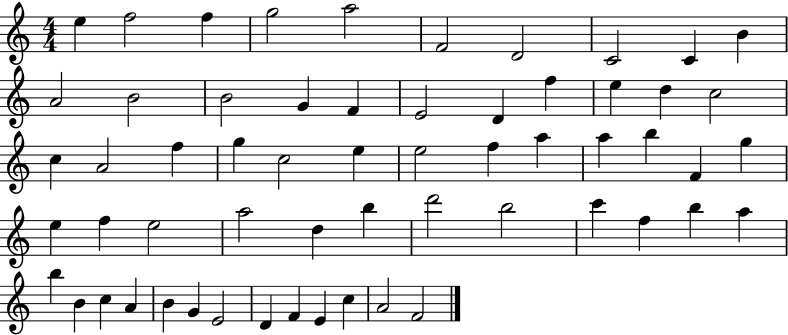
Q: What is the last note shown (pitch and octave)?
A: F4